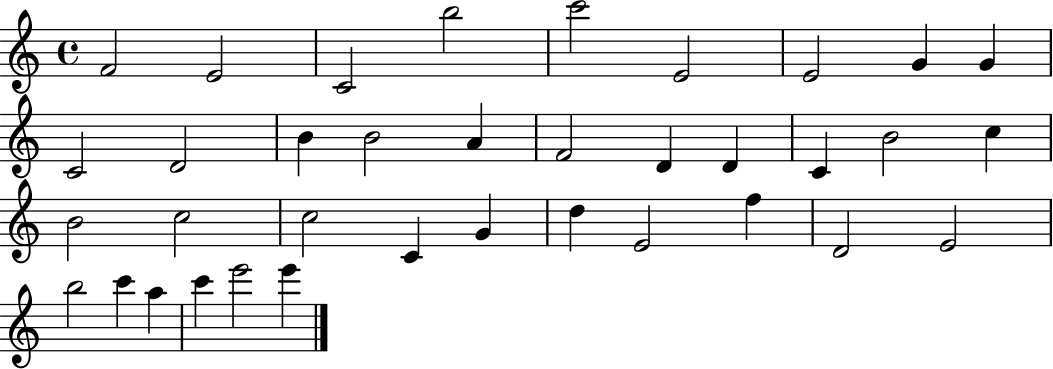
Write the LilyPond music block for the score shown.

{
  \clef treble
  \time 4/4
  \defaultTimeSignature
  \key c \major
  f'2 e'2 | c'2 b''2 | c'''2 e'2 | e'2 g'4 g'4 | \break c'2 d'2 | b'4 b'2 a'4 | f'2 d'4 d'4 | c'4 b'2 c''4 | \break b'2 c''2 | c''2 c'4 g'4 | d''4 e'2 f''4 | d'2 e'2 | \break b''2 c'''4 a''4 | c'''4 e'''2 e'''4 | \bar "|."
}